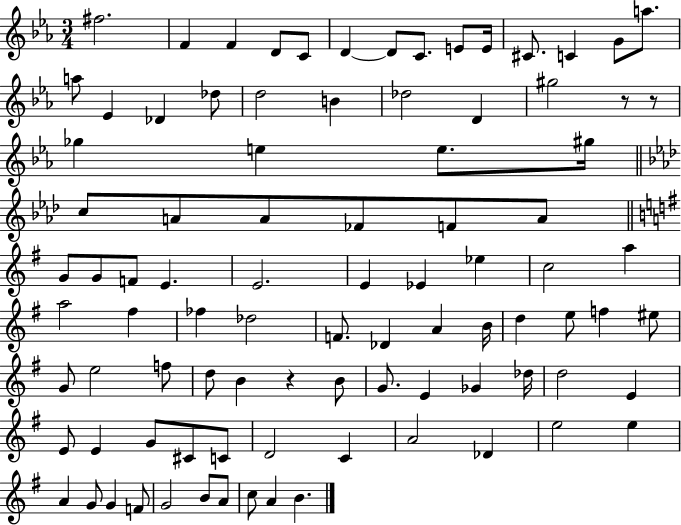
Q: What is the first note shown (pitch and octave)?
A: F#5